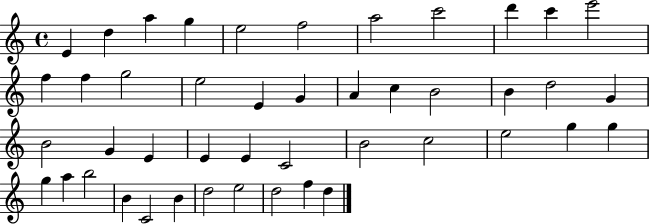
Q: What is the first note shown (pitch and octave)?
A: E4